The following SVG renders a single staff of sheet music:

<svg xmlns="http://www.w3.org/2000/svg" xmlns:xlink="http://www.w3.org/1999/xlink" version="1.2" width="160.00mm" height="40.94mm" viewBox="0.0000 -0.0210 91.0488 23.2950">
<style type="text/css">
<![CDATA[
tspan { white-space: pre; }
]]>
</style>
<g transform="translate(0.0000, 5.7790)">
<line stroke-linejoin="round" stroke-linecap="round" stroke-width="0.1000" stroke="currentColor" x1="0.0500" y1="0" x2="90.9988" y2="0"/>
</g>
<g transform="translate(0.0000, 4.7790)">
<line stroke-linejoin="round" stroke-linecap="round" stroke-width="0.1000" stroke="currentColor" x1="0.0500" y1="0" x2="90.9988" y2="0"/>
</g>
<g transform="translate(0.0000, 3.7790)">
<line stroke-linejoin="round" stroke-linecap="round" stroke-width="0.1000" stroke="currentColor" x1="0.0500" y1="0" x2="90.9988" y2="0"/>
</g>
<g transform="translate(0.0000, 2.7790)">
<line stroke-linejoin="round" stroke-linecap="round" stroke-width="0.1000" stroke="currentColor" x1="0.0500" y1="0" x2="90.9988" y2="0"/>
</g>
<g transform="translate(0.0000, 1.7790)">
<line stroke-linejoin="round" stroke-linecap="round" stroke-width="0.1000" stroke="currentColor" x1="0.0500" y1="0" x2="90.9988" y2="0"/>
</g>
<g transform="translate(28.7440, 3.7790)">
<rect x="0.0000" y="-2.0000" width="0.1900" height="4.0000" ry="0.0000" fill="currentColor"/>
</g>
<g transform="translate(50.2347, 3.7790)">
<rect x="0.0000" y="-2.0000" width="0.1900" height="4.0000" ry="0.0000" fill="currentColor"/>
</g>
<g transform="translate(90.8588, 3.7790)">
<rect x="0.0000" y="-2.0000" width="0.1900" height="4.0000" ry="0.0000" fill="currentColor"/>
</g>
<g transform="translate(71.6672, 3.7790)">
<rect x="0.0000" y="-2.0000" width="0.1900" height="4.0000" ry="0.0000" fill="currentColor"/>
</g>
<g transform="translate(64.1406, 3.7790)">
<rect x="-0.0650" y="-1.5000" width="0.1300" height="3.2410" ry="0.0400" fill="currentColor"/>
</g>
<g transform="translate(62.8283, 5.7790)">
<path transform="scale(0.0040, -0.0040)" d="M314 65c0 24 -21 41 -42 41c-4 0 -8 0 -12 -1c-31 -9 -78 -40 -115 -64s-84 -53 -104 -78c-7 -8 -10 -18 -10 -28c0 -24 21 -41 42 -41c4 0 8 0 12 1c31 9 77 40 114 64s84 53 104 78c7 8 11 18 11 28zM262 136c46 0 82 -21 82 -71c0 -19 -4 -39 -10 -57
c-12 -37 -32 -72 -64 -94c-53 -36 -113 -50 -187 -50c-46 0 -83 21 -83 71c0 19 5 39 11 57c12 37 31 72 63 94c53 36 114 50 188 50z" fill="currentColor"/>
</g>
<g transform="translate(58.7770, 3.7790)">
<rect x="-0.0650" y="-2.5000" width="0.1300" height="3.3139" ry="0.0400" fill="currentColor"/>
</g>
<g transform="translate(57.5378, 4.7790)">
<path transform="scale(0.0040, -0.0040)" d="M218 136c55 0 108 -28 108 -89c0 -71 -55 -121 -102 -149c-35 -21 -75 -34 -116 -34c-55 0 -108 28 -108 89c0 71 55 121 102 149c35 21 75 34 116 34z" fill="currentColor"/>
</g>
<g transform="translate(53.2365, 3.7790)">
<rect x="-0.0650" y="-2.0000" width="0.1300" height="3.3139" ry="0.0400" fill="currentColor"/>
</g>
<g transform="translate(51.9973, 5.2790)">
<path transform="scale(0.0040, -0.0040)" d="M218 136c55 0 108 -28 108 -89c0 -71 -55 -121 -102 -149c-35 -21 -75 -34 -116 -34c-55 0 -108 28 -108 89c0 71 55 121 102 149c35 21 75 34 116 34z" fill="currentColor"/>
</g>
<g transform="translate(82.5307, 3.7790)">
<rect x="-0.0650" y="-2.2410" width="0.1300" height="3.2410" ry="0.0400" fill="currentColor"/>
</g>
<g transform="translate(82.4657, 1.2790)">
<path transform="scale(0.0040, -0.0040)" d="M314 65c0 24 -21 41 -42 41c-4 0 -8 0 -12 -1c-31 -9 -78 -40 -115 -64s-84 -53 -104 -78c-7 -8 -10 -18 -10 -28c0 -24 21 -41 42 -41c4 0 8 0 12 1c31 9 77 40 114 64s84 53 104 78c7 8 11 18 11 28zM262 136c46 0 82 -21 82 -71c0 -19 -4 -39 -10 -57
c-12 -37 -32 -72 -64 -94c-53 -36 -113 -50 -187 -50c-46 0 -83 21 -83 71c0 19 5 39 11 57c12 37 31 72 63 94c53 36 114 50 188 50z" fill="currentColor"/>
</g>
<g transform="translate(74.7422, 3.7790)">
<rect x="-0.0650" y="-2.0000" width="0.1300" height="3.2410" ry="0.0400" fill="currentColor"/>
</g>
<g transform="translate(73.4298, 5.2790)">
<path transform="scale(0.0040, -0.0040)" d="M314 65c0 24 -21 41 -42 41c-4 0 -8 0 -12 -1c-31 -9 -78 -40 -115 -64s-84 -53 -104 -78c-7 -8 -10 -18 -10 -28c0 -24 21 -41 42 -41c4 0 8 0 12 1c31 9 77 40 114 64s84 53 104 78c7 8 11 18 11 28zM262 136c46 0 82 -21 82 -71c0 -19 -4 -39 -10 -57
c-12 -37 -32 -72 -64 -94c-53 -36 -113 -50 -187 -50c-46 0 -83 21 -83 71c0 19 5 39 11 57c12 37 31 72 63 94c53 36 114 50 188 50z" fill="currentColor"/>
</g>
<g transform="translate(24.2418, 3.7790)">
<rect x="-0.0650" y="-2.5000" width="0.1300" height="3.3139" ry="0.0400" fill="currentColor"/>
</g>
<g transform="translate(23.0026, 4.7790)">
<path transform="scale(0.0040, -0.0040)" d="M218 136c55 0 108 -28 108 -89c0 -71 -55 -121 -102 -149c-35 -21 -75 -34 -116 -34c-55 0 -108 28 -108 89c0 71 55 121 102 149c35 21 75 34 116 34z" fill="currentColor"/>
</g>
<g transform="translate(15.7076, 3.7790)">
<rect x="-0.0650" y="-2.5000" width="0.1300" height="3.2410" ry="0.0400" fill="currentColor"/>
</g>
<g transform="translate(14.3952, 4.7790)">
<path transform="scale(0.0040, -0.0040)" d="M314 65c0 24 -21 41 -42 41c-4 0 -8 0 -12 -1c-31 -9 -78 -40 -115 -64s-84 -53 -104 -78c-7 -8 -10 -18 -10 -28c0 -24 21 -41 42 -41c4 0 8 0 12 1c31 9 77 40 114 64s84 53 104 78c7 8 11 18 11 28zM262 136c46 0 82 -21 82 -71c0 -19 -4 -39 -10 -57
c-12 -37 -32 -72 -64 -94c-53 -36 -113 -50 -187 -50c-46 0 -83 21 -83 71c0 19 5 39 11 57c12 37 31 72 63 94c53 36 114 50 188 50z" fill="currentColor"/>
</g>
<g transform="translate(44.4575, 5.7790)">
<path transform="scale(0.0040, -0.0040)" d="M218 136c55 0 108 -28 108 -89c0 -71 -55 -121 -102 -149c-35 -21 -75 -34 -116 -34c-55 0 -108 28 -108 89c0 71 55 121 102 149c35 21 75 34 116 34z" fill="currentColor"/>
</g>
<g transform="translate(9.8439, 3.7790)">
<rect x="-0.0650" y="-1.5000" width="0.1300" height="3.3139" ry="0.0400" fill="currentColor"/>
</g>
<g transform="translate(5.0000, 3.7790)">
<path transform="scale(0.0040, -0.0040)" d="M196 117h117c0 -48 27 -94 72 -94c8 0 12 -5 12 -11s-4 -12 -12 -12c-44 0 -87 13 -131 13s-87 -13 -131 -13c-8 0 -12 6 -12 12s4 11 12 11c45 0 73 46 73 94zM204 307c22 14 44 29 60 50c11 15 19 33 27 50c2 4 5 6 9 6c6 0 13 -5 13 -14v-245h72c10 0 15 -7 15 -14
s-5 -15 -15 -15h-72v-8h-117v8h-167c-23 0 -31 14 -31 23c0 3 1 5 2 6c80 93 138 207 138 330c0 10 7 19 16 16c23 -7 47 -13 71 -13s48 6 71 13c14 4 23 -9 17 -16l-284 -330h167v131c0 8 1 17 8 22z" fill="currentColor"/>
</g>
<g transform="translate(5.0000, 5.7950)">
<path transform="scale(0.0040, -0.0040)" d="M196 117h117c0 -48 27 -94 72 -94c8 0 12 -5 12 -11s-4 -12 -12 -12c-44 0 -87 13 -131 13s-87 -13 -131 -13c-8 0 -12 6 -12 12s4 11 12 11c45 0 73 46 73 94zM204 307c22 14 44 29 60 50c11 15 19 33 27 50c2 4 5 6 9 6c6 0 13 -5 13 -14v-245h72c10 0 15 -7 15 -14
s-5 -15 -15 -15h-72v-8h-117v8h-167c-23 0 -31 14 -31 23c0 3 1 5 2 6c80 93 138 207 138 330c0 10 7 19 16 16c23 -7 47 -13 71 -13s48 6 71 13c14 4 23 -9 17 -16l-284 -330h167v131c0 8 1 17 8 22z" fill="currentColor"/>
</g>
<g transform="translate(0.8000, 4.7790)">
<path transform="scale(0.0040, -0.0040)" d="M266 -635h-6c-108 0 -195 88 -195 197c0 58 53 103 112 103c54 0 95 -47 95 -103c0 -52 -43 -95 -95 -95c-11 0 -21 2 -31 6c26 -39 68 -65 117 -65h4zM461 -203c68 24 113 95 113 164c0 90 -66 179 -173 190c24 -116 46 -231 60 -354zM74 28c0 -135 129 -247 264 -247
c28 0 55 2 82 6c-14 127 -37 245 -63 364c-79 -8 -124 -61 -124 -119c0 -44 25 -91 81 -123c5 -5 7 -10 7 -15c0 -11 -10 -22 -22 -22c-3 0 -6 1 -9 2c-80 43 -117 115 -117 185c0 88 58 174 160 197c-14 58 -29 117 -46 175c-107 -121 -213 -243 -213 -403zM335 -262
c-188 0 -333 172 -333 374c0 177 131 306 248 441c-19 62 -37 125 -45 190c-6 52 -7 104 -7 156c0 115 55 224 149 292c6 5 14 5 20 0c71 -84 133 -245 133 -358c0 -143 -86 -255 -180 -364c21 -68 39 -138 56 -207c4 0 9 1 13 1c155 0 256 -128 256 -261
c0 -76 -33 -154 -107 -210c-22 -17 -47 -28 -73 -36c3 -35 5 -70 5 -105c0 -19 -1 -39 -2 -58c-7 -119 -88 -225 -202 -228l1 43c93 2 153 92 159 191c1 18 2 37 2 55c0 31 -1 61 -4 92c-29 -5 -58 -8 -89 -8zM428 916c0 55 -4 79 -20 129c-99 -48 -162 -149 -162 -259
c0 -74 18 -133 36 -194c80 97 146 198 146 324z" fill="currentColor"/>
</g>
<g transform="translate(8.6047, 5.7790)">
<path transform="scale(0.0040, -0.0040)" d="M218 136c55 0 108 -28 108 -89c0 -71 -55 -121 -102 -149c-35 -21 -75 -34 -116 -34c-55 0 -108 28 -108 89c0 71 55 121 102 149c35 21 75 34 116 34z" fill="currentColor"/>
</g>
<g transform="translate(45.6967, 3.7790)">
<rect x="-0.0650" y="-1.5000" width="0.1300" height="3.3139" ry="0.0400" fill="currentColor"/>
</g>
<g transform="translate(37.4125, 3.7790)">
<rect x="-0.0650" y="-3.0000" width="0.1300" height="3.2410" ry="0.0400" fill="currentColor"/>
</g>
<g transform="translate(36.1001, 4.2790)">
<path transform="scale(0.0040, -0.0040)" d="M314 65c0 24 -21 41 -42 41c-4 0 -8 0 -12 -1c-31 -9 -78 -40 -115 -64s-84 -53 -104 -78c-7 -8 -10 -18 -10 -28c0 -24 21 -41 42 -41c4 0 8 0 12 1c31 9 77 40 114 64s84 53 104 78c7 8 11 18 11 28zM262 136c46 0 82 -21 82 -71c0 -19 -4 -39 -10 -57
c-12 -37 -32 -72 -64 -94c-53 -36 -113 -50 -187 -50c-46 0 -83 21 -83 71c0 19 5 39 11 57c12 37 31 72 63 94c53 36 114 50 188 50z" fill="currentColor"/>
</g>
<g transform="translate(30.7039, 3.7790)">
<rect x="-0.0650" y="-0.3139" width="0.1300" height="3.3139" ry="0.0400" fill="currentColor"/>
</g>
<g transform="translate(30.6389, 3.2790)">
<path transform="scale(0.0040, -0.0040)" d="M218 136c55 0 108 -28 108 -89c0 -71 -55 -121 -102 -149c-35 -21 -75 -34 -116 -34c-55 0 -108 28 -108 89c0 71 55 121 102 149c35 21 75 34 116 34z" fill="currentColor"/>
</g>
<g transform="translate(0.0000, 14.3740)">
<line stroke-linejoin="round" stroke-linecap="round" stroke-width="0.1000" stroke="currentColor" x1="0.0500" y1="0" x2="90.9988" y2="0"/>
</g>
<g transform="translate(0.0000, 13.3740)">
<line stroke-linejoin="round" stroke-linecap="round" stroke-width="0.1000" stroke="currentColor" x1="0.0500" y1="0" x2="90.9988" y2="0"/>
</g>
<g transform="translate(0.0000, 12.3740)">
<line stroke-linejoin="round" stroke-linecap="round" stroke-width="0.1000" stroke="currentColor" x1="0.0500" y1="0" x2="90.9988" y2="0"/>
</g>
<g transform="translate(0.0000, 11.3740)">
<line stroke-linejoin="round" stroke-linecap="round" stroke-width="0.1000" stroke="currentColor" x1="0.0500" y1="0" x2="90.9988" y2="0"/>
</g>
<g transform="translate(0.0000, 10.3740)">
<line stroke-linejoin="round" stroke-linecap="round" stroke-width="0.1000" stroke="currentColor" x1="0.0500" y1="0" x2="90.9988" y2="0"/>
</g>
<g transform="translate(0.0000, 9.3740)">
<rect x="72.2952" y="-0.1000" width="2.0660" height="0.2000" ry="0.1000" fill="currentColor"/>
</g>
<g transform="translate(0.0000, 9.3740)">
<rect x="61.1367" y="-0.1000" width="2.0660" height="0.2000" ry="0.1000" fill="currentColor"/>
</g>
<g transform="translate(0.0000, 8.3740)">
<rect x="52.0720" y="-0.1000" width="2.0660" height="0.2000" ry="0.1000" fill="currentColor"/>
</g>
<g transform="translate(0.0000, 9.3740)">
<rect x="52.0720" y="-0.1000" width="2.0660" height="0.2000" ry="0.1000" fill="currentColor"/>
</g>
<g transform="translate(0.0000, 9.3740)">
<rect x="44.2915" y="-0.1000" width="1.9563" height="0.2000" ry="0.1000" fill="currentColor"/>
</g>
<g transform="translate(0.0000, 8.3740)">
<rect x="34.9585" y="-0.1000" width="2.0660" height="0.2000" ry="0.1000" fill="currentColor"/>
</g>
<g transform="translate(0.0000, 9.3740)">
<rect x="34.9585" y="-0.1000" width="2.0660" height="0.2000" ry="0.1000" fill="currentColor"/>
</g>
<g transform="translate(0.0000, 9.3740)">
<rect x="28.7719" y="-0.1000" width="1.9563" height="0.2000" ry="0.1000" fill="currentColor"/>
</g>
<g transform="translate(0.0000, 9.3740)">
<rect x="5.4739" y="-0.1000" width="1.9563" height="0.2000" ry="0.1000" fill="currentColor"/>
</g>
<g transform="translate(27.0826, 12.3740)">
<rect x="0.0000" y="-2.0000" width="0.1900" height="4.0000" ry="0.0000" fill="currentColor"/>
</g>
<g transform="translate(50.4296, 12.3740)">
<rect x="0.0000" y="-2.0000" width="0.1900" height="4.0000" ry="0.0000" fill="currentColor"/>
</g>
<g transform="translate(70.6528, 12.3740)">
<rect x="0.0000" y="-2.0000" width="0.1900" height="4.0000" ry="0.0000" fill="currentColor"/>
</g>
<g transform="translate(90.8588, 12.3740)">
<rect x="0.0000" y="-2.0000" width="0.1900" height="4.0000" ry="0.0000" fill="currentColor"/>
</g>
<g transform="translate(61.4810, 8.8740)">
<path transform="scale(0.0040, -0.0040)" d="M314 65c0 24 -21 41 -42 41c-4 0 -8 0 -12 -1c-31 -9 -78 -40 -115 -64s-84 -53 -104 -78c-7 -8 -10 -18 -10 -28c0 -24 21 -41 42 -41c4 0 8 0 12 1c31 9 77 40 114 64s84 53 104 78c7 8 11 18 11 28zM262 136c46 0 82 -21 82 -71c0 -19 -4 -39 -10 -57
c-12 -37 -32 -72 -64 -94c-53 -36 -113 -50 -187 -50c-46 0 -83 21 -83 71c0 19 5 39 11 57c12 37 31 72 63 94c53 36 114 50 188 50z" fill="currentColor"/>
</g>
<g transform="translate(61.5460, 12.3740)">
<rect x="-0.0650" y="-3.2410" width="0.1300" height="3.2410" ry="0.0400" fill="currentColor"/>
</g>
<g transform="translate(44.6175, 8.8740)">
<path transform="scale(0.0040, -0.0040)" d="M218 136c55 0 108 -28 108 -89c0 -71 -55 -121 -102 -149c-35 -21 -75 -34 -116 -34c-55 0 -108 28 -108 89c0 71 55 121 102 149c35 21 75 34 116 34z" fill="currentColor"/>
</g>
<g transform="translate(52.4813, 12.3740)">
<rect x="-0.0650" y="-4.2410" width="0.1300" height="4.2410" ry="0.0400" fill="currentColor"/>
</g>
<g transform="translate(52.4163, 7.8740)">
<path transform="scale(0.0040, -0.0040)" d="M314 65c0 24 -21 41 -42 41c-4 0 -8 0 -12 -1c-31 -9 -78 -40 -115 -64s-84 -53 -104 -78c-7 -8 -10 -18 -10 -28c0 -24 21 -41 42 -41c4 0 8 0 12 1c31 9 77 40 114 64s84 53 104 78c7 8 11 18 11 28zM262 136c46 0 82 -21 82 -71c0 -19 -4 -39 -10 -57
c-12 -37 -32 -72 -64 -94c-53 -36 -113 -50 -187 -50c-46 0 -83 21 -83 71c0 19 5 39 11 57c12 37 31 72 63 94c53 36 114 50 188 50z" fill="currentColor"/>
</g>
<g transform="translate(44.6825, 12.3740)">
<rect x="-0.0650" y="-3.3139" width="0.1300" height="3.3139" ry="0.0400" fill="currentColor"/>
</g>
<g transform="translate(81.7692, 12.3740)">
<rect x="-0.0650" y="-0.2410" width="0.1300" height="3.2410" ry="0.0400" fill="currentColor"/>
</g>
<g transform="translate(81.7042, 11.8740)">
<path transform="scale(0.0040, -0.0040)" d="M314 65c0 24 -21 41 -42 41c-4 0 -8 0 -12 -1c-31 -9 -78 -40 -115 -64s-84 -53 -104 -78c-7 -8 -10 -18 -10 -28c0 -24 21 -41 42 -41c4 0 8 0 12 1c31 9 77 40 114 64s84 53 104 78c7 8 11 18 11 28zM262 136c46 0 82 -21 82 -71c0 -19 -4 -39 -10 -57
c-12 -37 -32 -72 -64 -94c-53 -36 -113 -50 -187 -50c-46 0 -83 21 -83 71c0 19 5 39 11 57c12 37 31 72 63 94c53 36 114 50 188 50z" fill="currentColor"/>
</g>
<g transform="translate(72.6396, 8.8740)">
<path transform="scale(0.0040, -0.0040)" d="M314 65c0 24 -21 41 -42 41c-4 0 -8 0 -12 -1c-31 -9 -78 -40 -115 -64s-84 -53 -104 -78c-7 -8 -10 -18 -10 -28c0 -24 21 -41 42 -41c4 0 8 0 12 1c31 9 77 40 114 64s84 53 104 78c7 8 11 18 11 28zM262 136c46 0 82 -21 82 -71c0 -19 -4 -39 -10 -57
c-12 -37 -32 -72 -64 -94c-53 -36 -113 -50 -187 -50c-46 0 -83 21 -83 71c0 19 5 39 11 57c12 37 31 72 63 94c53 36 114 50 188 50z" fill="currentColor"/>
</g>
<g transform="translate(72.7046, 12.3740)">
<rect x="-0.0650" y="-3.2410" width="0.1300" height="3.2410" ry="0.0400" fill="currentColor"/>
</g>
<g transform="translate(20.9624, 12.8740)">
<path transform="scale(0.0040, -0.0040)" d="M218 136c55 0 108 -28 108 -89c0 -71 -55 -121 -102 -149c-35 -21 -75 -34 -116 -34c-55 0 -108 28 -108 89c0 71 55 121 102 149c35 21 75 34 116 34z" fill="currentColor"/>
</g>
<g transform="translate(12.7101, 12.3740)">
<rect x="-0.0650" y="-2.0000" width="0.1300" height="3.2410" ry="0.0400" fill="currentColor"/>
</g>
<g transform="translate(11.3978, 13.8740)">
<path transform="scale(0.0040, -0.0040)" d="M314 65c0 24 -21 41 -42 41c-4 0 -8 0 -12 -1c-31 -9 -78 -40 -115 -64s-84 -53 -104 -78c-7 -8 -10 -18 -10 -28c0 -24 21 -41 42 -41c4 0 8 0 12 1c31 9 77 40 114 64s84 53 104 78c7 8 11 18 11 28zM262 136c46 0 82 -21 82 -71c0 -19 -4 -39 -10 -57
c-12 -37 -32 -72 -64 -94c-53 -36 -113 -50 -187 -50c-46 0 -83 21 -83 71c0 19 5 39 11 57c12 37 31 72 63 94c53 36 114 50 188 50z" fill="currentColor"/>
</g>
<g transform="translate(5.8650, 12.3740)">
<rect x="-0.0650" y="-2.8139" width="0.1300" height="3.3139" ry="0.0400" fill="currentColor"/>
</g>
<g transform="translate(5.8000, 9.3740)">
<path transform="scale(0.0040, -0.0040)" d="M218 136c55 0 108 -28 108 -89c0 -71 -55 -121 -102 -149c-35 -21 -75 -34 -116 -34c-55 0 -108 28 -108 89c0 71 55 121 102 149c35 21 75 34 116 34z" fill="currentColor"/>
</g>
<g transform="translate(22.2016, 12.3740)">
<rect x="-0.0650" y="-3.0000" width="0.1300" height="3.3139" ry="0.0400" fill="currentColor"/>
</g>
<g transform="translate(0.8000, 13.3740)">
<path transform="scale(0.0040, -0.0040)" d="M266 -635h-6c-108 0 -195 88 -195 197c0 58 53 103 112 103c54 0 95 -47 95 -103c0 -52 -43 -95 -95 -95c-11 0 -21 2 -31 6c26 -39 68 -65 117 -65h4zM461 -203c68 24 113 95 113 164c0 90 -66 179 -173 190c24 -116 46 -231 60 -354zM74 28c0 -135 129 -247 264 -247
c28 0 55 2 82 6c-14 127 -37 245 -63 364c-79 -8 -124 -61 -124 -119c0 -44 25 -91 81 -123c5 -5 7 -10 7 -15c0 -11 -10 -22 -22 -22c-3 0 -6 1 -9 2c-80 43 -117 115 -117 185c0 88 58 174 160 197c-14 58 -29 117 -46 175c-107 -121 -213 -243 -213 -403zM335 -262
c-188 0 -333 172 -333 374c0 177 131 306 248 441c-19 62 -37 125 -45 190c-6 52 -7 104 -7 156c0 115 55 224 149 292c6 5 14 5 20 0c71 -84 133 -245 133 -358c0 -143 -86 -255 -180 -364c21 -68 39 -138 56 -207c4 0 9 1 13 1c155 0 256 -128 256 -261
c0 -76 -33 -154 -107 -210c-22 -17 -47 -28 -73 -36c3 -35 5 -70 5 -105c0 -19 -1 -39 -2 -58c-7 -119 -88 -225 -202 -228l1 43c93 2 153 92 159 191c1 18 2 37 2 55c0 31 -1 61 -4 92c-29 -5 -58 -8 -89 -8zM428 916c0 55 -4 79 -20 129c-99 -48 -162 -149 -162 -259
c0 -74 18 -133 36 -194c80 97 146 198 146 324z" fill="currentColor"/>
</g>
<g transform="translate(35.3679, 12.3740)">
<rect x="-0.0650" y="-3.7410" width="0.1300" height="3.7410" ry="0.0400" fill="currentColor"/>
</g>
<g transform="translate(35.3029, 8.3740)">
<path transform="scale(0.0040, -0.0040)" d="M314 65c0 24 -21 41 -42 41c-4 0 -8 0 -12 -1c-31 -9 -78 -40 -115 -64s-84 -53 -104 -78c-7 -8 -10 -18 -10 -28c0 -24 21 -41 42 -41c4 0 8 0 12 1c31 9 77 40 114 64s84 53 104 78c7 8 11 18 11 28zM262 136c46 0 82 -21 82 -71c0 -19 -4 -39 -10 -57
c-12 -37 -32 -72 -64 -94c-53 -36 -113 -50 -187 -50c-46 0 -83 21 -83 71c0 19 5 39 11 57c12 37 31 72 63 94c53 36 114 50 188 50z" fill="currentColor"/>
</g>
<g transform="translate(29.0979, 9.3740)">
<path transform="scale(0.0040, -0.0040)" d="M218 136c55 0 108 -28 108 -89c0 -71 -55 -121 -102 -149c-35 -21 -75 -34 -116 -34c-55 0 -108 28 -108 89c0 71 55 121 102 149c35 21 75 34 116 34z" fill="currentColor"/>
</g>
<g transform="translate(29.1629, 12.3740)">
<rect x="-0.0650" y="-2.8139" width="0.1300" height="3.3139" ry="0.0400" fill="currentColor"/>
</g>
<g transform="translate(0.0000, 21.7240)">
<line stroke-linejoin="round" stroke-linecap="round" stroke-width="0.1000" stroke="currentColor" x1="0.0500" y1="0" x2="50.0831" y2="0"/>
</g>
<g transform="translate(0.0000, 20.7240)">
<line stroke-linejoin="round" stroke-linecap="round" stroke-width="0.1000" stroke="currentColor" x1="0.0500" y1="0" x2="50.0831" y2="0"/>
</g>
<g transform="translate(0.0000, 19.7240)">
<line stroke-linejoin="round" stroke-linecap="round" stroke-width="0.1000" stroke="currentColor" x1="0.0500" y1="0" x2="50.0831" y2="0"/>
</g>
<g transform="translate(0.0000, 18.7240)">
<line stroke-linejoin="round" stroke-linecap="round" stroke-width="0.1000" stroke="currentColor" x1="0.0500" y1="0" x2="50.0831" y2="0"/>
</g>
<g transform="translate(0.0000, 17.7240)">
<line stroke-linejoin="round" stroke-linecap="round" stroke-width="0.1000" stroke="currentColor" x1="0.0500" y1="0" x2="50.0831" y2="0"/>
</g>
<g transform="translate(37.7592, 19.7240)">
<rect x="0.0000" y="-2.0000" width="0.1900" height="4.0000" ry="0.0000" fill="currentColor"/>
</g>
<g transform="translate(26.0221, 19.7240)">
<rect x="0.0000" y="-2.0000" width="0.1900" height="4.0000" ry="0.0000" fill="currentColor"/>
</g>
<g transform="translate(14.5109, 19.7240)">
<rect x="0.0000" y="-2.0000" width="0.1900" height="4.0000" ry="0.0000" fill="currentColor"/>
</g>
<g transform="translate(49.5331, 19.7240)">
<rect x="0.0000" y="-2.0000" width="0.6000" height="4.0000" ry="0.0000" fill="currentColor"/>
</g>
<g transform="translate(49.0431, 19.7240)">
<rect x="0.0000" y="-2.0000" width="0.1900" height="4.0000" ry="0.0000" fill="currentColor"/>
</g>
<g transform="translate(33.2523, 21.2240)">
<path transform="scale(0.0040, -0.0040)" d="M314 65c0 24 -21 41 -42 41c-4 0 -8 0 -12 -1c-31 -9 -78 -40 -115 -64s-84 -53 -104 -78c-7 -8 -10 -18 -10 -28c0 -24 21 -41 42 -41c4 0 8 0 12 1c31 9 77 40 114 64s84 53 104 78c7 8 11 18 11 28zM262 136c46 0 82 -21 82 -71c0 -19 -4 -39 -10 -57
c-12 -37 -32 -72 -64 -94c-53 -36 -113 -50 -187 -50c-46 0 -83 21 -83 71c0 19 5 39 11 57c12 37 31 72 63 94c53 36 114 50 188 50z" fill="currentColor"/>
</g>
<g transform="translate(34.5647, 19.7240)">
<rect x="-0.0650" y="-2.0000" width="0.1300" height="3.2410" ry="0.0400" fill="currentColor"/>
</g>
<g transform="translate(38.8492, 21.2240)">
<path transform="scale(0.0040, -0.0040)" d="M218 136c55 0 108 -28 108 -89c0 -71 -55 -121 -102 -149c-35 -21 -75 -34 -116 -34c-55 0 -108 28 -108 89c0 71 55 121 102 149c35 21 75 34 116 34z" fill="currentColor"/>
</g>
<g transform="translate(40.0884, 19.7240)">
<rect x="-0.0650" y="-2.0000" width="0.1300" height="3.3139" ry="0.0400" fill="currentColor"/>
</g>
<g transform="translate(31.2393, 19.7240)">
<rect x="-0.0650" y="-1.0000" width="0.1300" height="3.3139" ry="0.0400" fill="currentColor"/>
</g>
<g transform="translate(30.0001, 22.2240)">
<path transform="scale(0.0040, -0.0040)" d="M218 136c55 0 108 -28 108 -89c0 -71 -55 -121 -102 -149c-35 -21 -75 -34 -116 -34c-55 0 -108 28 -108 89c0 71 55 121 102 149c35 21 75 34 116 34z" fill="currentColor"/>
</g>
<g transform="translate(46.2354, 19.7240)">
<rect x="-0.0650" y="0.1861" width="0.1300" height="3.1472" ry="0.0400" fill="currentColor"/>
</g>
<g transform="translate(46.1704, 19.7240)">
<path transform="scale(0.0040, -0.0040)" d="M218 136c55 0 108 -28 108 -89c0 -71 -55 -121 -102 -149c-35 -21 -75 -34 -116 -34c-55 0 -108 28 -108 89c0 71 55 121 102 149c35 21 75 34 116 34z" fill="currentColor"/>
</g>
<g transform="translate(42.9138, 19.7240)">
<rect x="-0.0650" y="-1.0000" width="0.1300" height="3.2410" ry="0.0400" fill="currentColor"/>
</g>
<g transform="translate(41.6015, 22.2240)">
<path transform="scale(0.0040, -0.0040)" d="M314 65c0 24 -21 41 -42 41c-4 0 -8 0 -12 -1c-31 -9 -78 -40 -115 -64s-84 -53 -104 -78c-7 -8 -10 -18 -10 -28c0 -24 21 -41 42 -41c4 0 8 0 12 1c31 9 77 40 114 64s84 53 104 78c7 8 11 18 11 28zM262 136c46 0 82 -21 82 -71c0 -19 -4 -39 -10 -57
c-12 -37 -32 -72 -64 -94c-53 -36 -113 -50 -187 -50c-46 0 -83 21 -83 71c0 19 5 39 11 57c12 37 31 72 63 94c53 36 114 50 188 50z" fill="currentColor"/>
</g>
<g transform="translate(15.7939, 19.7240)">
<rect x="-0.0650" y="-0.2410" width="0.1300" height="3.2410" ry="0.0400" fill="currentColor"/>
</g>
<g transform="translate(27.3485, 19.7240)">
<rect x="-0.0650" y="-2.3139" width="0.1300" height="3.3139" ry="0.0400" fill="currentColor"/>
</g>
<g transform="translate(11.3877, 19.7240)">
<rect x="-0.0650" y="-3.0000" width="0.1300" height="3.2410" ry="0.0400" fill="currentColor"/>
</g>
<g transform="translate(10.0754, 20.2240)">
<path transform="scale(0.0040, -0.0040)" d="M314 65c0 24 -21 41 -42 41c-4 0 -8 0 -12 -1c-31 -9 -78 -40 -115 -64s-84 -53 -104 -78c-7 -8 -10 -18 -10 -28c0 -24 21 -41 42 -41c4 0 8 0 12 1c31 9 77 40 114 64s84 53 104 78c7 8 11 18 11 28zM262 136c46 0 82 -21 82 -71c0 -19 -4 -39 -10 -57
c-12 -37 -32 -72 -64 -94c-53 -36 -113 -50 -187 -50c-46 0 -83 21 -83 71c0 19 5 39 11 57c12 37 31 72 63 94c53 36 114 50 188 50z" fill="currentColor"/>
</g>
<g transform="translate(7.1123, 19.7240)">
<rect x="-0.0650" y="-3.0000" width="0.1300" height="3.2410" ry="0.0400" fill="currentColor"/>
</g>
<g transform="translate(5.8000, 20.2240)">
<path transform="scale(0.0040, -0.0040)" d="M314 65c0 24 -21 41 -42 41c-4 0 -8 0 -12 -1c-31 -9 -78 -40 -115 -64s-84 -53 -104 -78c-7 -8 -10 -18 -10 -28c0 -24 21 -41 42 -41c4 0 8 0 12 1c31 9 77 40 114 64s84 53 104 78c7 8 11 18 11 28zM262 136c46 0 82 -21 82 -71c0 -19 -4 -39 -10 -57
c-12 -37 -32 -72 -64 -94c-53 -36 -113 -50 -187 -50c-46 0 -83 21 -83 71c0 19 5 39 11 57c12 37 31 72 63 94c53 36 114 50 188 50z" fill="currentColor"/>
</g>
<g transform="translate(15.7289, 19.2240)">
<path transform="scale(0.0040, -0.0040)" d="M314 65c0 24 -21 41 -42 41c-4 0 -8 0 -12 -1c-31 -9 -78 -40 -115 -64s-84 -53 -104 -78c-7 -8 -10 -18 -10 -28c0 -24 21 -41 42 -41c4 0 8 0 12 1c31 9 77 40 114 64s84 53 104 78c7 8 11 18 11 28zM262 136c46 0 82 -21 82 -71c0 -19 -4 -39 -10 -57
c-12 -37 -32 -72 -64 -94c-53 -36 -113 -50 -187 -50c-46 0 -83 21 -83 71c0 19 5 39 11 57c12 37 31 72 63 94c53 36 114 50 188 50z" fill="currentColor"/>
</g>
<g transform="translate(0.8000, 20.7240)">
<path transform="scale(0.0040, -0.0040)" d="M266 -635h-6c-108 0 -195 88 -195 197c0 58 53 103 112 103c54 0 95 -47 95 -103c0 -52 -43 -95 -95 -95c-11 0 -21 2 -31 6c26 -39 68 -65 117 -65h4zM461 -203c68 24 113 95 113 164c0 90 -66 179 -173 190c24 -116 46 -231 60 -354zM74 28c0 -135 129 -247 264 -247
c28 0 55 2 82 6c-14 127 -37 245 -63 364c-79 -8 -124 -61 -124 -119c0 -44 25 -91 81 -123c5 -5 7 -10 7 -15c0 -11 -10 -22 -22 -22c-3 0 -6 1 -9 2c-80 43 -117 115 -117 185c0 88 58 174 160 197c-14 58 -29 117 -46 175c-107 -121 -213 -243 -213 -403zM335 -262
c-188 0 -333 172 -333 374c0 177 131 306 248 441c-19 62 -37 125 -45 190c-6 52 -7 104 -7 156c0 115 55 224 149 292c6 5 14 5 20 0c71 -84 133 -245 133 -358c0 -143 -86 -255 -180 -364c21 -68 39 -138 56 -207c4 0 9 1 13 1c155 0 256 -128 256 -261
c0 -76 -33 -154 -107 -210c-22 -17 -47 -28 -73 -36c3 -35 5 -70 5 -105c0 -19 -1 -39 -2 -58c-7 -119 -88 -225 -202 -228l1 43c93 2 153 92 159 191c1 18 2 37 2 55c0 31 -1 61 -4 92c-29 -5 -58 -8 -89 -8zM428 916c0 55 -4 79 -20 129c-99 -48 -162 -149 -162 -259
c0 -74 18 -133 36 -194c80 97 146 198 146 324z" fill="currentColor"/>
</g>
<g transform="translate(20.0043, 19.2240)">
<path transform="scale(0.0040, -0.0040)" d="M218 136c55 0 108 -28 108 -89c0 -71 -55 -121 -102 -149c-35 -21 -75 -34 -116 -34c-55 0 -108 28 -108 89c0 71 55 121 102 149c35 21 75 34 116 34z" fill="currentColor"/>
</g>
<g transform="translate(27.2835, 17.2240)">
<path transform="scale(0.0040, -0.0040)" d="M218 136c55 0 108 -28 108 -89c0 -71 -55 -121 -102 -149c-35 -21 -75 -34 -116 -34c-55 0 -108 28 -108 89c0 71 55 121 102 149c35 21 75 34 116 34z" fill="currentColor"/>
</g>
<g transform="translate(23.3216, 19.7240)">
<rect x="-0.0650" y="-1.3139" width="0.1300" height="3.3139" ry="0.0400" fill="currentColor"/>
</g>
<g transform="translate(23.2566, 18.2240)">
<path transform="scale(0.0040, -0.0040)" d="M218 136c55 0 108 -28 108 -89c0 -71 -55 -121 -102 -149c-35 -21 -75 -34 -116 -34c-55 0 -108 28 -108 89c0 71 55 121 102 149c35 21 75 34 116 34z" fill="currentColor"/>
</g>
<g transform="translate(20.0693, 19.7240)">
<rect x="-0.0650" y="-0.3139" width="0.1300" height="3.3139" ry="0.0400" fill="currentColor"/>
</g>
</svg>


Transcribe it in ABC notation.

X:1
T:
M:4/4
L:1/8
K:C
E2 G4 G2 | c2 A4 E2 | F2 G2 E4 | F4 g4 |
a2 F4 A2 | a2 c'4 b2 | d'4 b4 | b4 c4 |
A4 A4 | c4 c2 e2 | g2 D2 F4 | F2 D4 B2 |]